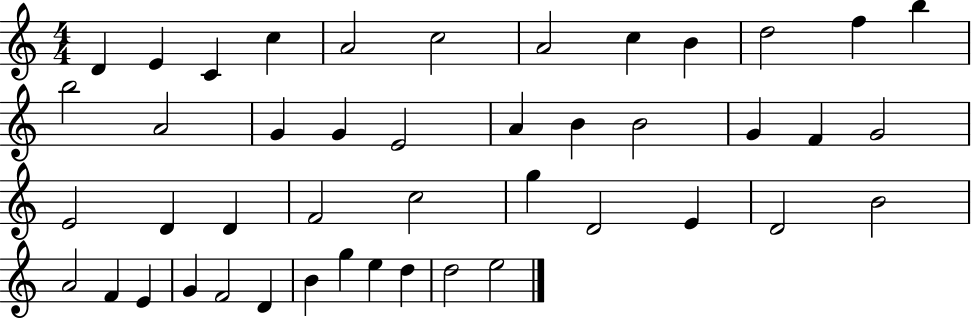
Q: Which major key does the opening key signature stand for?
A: C major